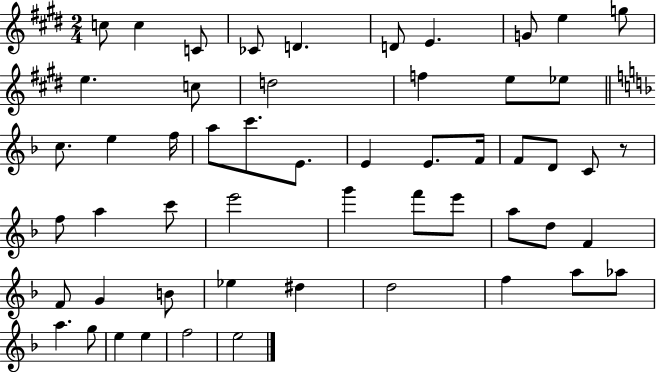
{
  \clef treble
  \numericTimeSignature
  \time 2/4
  \key e \major
  c''8 c''4 c'8 | ces'8 d'4. | d'8 e'4. | g'8 e''4 g''8 | \break e''4. c''8 | d''2 | f''4 e''8 ees''8 | \bar "||" \break \key d \minor c''8. e''4 f''16 | a''8 c'''8. e'8. | e'4 e'8. f'16 | f'8 d'8 c'8 r8 | \break f''8 a''4 c'''8 | e'''2 | g'''4 f'''8 e'''8 | a''8 d''8 f'4 | \break f'8 g'4 b'8 | ees''4 dis''4 | d''2 | f''4 a''8 aes''8 | \break a''4. g''8 | e''4 e''4 | f''2 | e''2 | \break \bar "|."
}